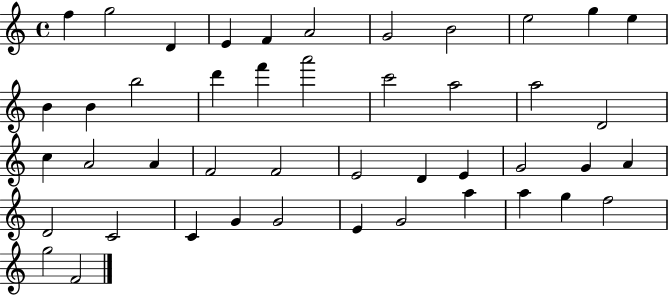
{
  \clef treble
  \time 4/4
  \defaultTimeSignature
  \key c \major
  f''4 g''2 d'4 | e'4 f'4 a'2 | g'2 b'2 | e''2 g''4 e''4 | \break b'4 b'4 b''2 | d'''4 f'''4 a'''2 | c'''2 a''2 | a''2 d'2 | \break c''4 a'2 a'4 | f'2 f'2 | e'2 d'4 e'4 | g'2 g'4 a'4 | \break d'2 c'2 | c'4 g'4 g'2 | e'4 g'2 a''4 | a''4 g''4 f''2 | \break g''2 f'2 | \bar "|."
}